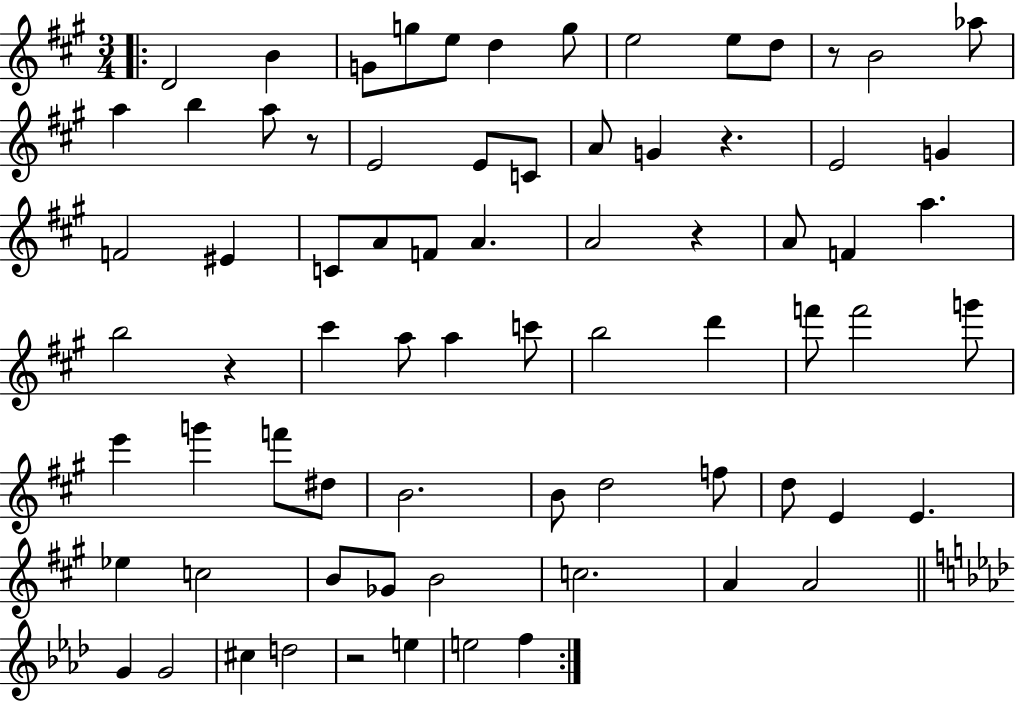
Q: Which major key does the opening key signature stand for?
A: A major